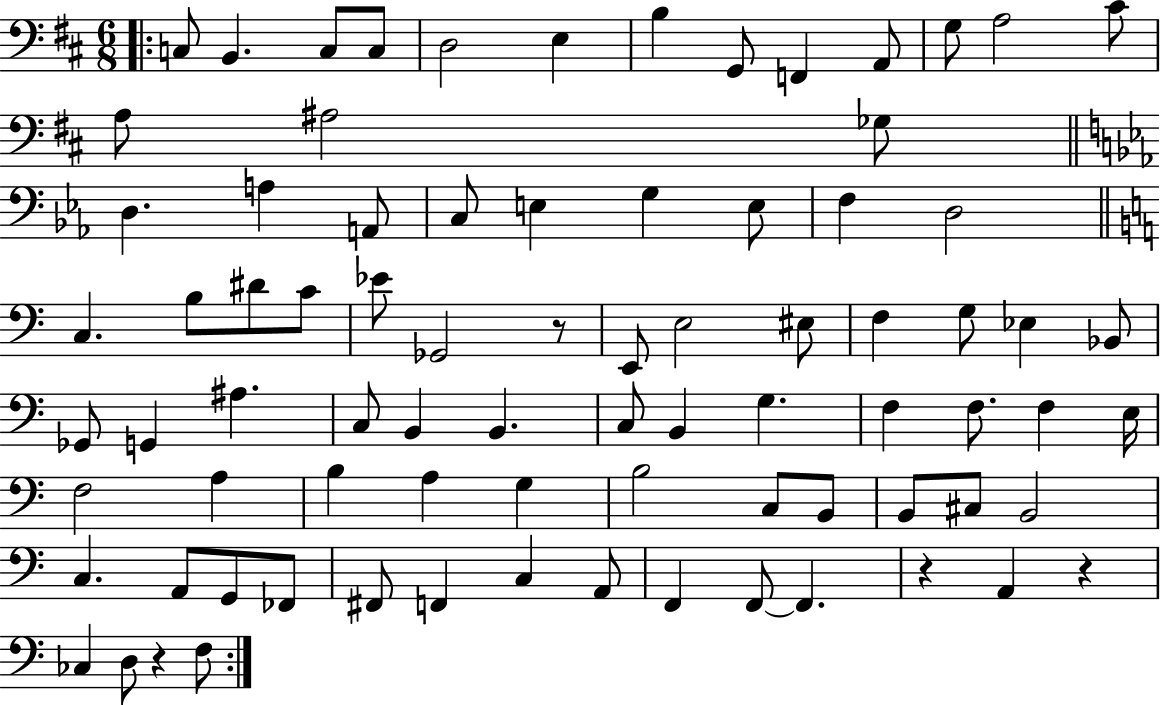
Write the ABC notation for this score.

X:1
T:
M:6/8
L:1/8
K:D clef=bass
|: =C, B,,3 =C, =C, | D,4 E,2 | B,2 G,, =F,,2 A,, | G, A,4 C |
A, ^A,4 _G, ||
K:Cm clef=bass
D,3 =A,2 =A,, | C, =E,2 G,2 =E, | F,2 D,4 ||
K:C clef=bass
C,3 B, ^D C | _E _G,,4 z | E,, E,4 ^E, | F,2 G, _E,2 _B,, |
_G,, =G,,2 ^A,3 | C, B,,2 B,,3 | C, B,,2 G,3 | F,2 F,3/2 F,2 E,/2 |
F,4 A,2 | B,2 A,2 G,2 | B,4 C, B,, | B,, ^C, B,,4 |
C,3 A,, G,, _F,, | ^F,, =F,,2 C,2 A,, | F,,2 F,,- F,,3 | z2 A,,2 z2 |
_C,2 D, z2 F, :|